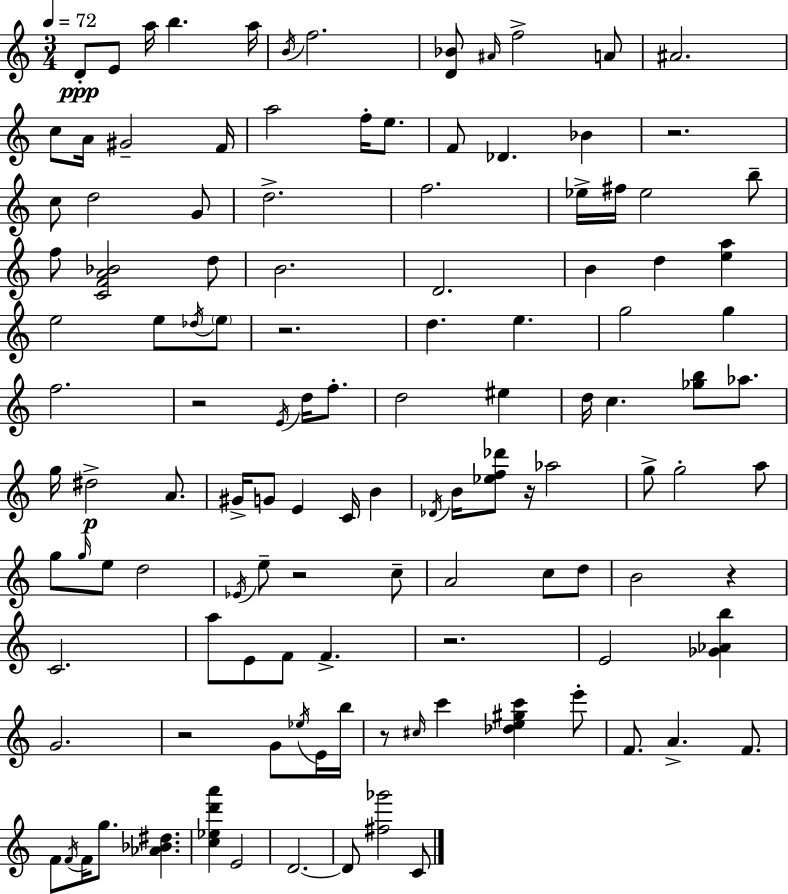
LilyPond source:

{
  \clef treble
  \numericTimeSignature
  \time 3/4
  \key a \minor
  \tempo 4 = 72
  d'8-.\ppp e'8 a''16 b''4. a''16 | \acciaccatura { b'16 } f''2. | <d' bes'>8 \grace { ais'16 } f''2-> a'8 | ais'2. | \break c''8 a'16 gis'2-- f'16 | a''2 f''16-. e''8. | f'8 des'4. bes'4 | r2. | \break c''8 d''2 g'8 | d''2.-> | f''2. | ees''16-> fis''16 ees''2 b''8-- | \break f''8 <c' f' a' bes'>2 d''8 | b'2. | d'2. | b'4 d''4 <e'' a''>4 | \break e''2 e''8 \acciaccatura { des''16 } \parenthesize e''8 | r2. | d''4. e''4. | g''2 g''4 | \break f''2. | r2 \acciaccatura { e'16 } d''16 f''8.-. | d''2 eis''4 | d''16 c''4. <ges'' b''>8 aes''8. | \break g''16 dis''2->\p a'8. | gis'16-> g'8 e'4 c'16 b'4 | \acciaccatura { des'16 } b'16 <ees'' f'' des'''>8 r16 aes''2 | g''8-> g''2-. a''8 | \break g''8 \grace { g''16 } e''8 d''2 | \acciaccatura { ees'16 } e''8-- r2 c''8-- | a'2 c''8 d''8 | b'2 r4 | \break c'2. | a''8 e'8 f'8 f'4.-> | r2. | e'2 <ges' aes' b''>4 | \break g'2. | r2 g'8 \acciaccatura { ees''16 } e'16 b''16 | r8 \grace { cis''16 } c'''4 <des'' e'' gis'' c'''>4 e'''8-. | f'8. a'4.-> f'8. | \break f'8 \acciaccatura { f'16 } f'16 g''8. <aes' bes' dis''>4. | <c'' ees'' d''' a'''>4 e'2 | d'2.~ | d'8 <fis'' ges'''>2 c'8 | \break \bar "|."
}